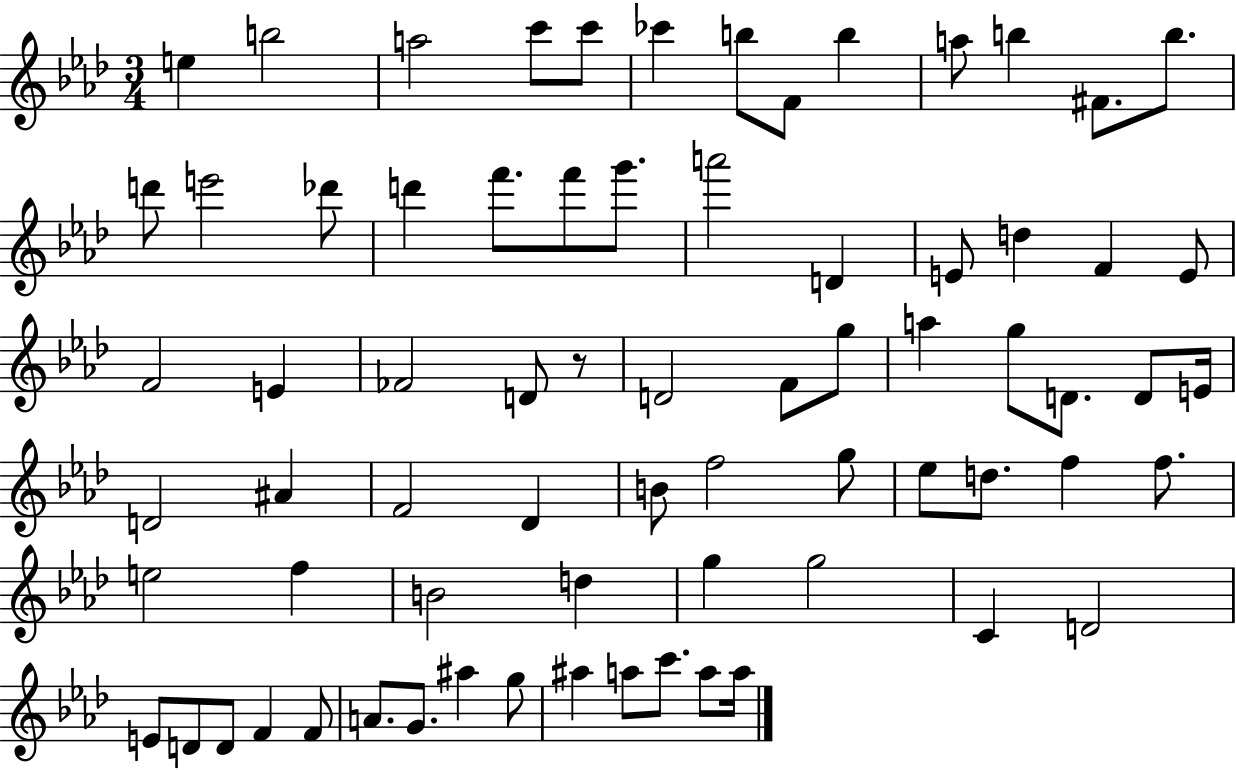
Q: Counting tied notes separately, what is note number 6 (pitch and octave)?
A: Cb6